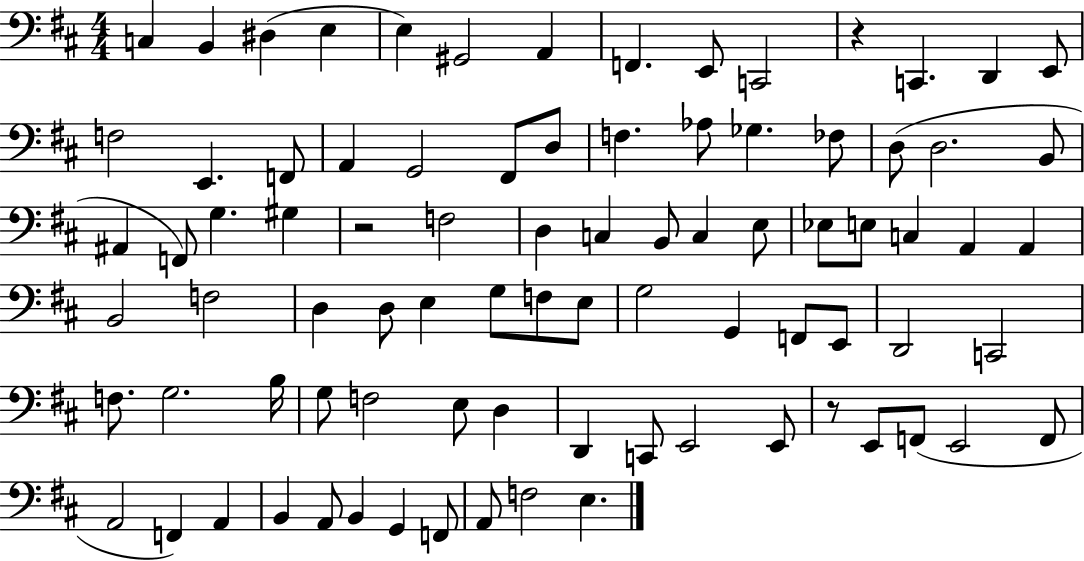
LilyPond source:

{
  \clef bass
  \numericTimeSignature
  \time 4/4
  \key d \major
  c4 b,4 dis4( e4 | e4) gis,2 a,4 | f,4. e,8 c,2 | r4 c,4. d,4 e,8 | \break f2 e,4. f,8 | a,4 g,2 fis,8 d8 | f4. aes8 ges4. fes8 | d8( d2. b,8 | \break ais,4 f,8) g4. gis4 | r2 f2 | d4 c4 b,8 c4 e8 | ees8 e8 c4 a,4 a,4 | \break b,2 f2 | d4 d8 e4 g8 f8 e8 | g2 g,4 f,8 e,8 | d,2 c,2 | \break f8. g2. b16 | g8 f2 e8 d4 | d,4 c,8 e,2 e,8 | r8 e,8 f,8( e,2 f,8 | \break a,2 f,4) a,4 | b,4 a,8 b,4 g,4 f,8 | a,8 f2 e4. | \bar "|."
}